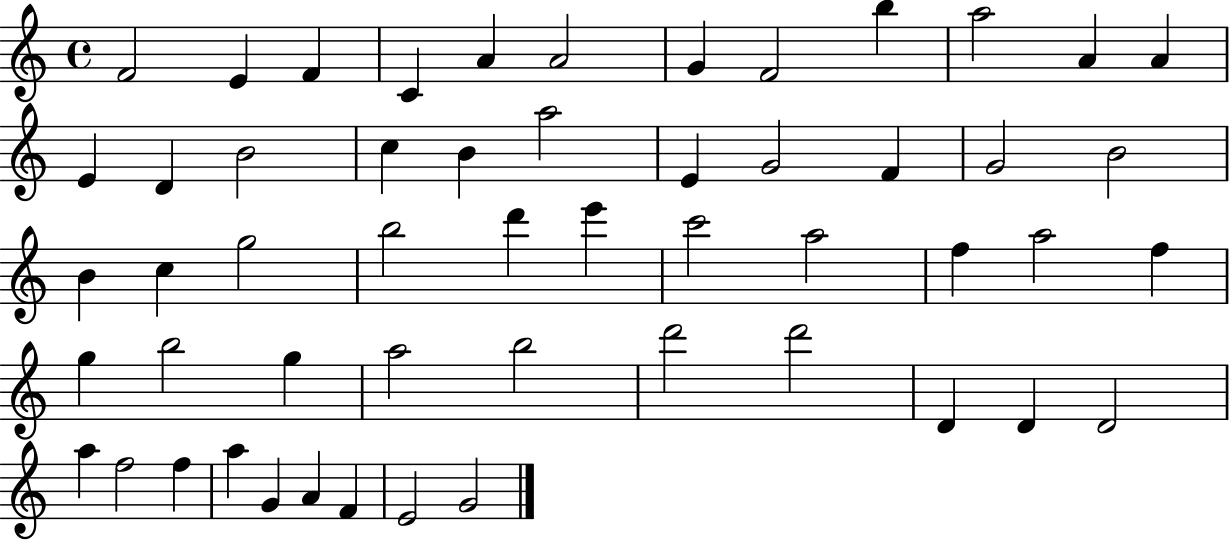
F4/h E4/q F4/q C4/q A4/q A4/h G4/q F4/h B5/q A5/h A4/q A4/q E4/q D4/q B4/h C5/q B4/q A5/h E4/q G4/h F4/q G4/h B4/h B4/q C5/q G5/h B5/h D6/q E6/q C6/h A5/h F5/q A5/h F5/q G5/q B5/h G5/q A5/h B5/h D6/h D6/h D4/q D4/q D4/h A5/q F5/h F5/q A5/q G4/q A4/q F4/q E4/h G4/h